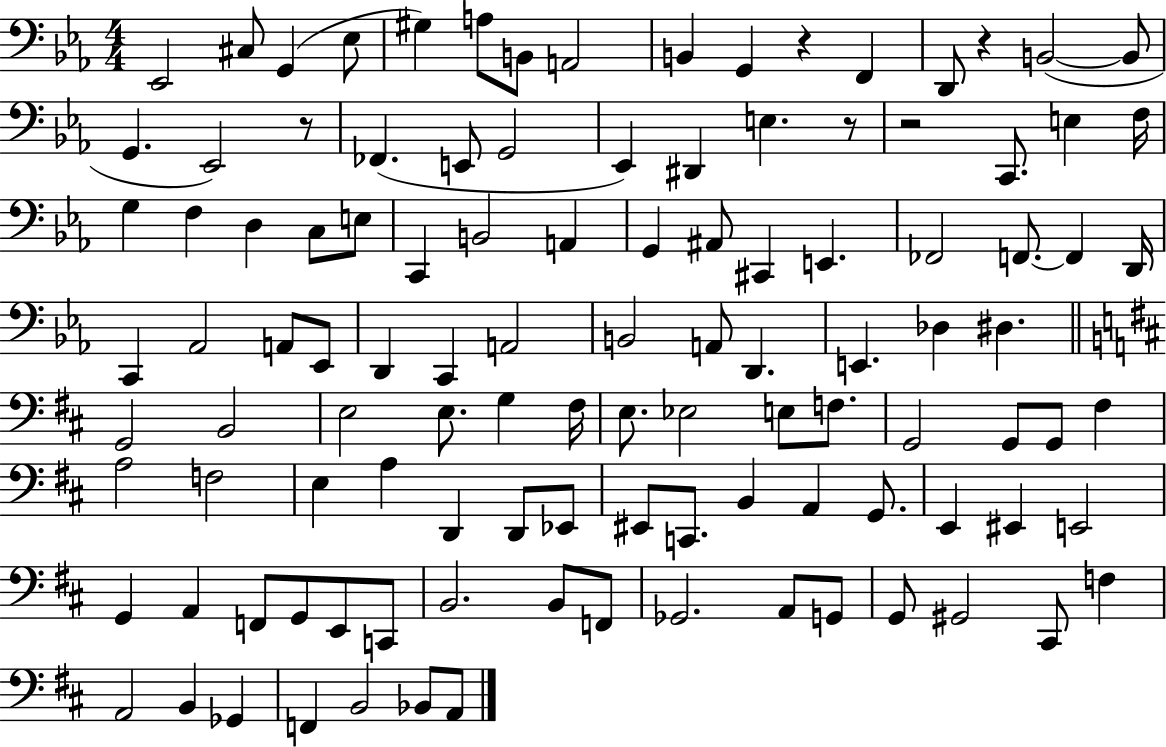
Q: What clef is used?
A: bass